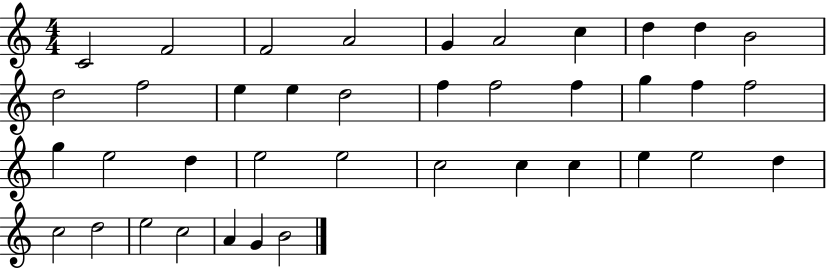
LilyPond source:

{
  \clef treble
  \numericTimeSignature
  \time 4/4
  \key c \major
  c'2 f'2 | f'2 a'2 | g'4 a'2 c''4 | d''4 d''4 b'2 | \break d''2 f''2 | e''4 e''4 d''2 | f''4 f''2 f''4 | g''4 f''4 f''2 | \break g''4 e''2 d''4 | e''2 e''2 | c''2 c''4 c''4 | e''4 e''2 d''4 | \break c''2 d''2 | e''2 c''2 | a'4 g'4 b'2 | \bar "|."
}